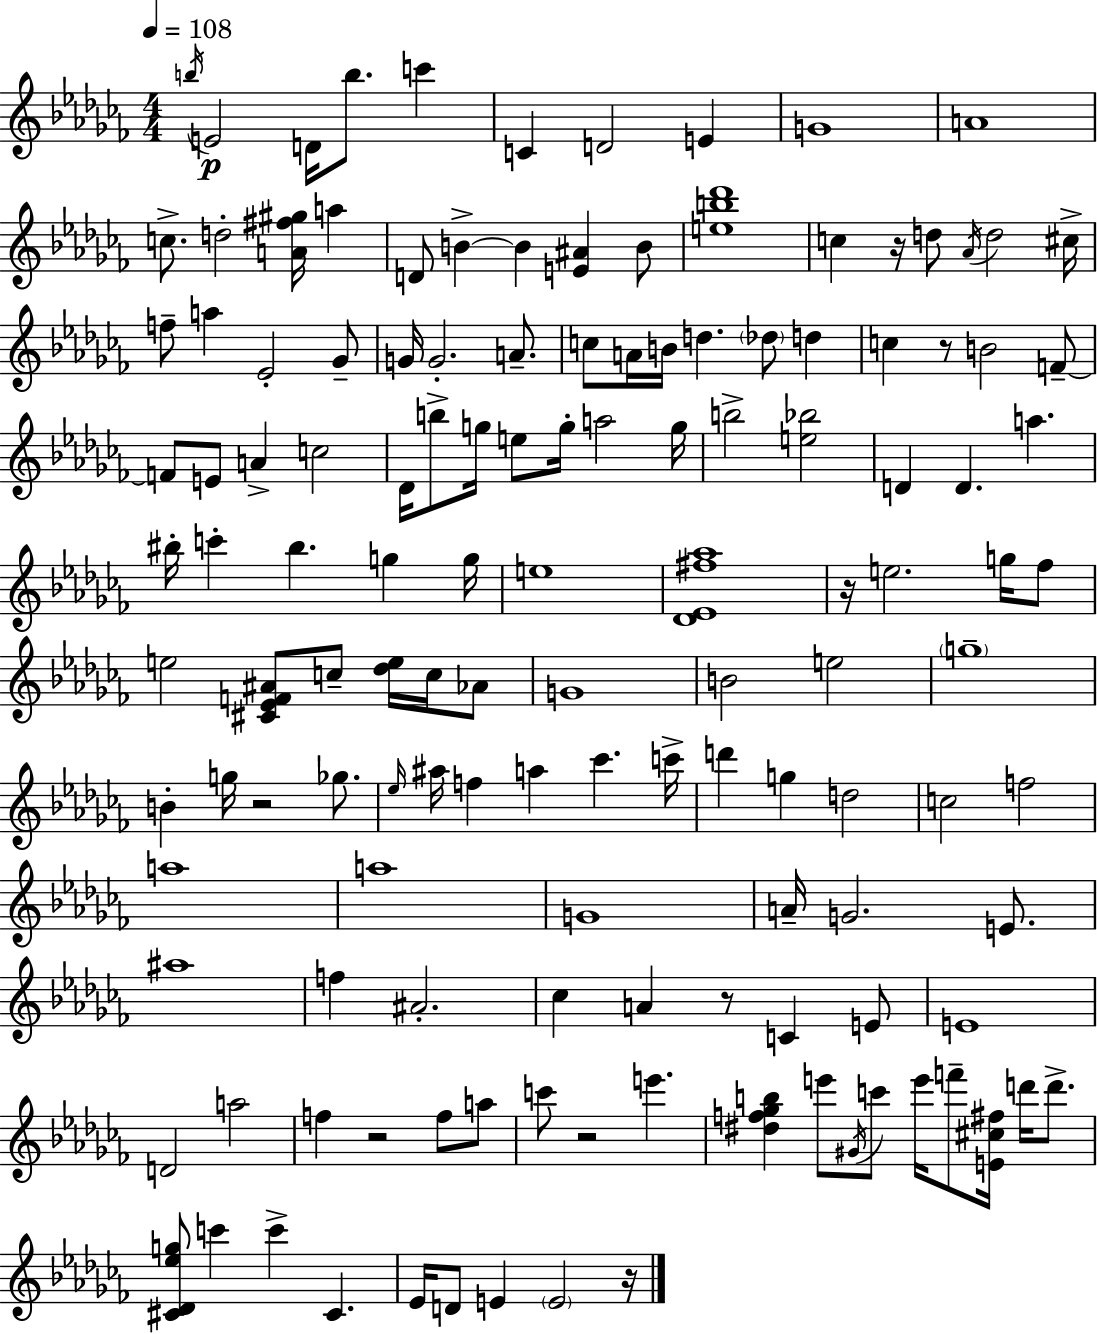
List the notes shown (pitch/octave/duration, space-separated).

{B5/s} E4/h D4/s B5/e. C6/q C4/q D4/h E4/q G4/w A4/w C5/e. D5/h [A4,F#5,G#5]/s A5/q D4/e B4/q B4/q [E4,A#4]/q B4/e [E5,B5,Db6]/w C5/q R/s D5/e {Ab4/s} D5/h C#5/s F5/e A5/q Eb4/h Gb4/e G4/s G4/h. A4/e. C5/e A4/s B4/s D5/q. Db5/e D5/q C5/q R/e B4/h F4/e F4/e E4/e A4/q C5/h Db4/s B5/e G5/s E5/e G5/s A5/h G5/s B5/h [E5,Bb5]/h D4/q D4/q. A5/q. B#5/s C6/q B#5/q. G5/q G5/s E5/w [Db4,Eb4,F#5,Ab5]/w R/s E5/h. G5/s Fb5/e E5/h [C#4,Eb4,F4,A#4]/e C5/e [Db5,E5]/s C5/s Ab4/e G4/w B4/h E5/h G5/w B4/q G5/s R/h Gb5/e. {Eb5/s} A#5/s F5/q A5/q Cb6/q. C6/s D6/q G5/q D5/h C5/h F5/h A5/w A5/w G4/w A4/s G4/h. E4/e. A#5/w F5/q A#4/h. Cb5/q A4/q R/e C4/q E4/e E4/w D4/h A5/h F5/q R/h F5/e A5/e C6/e R/h E6/q. [D#5,F5,Gb5,B5]/q E6/e {G#4/s} C6/e E6/s F6/e [E4,C#5,F#5]/s D6/s D6/e. [C#4,Db4,Eb5,G5]/e C6/q C6/q C#4/q. Eb4/s D4/e E4/q E4/h R/s